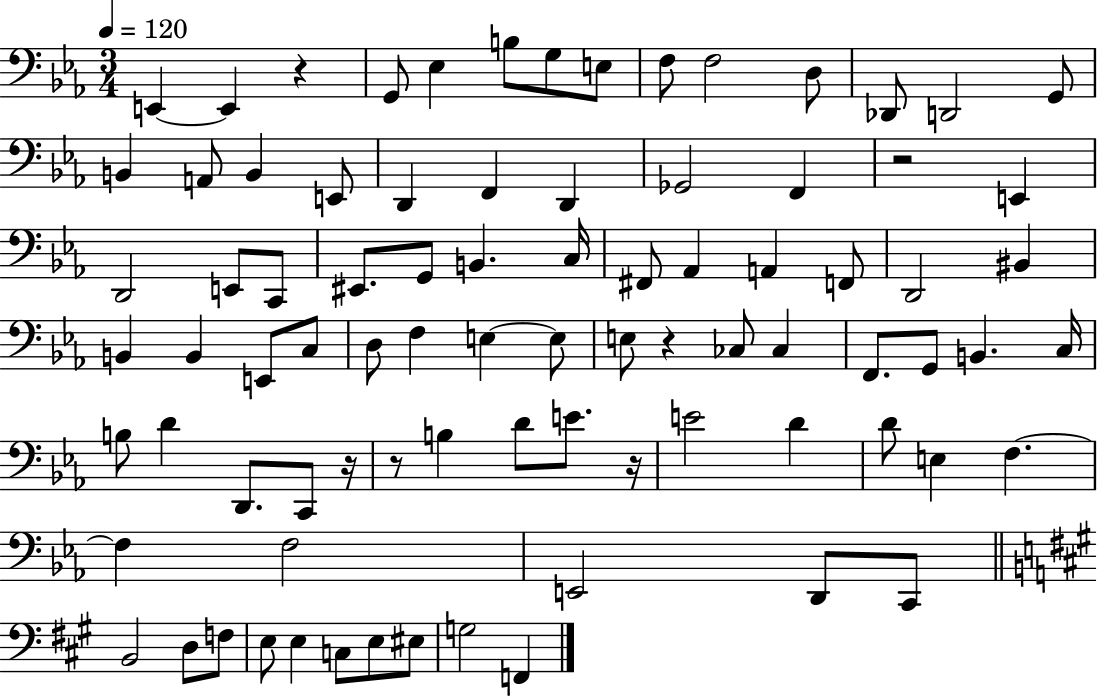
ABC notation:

X:1
T:
M:3/4
L:1/8
Q:1/4=120
K:Eb clef=bass
=E,,2- =E,,2 z2 | G,, E,2 =B, G, =E, | F, F,4 D, | _D,, =D,,4 G,, |
=B,,2 =A,, =B,,2 =E,, | D,,2 F,,2 D,,2 | _G,,4 F,,2 | z4 =E,,2 |
D,,4 =E,, C,, | ^E,,3/2 G,, =B,,3 C,/2 | ^F,, A,,2 =A,,2 =F,, | D,,4 ^B,,2 |
=B,,2 =B,,2 =E,, C, | D, F,2 =E,2- =E, | =E, z2 _C, _C,2 | F,,3/2 G,, =B,,3 C,/2 |
=B, D2 D,,3/2 C,, z/2 | z =B,2 D =E3/2 z/2 | =E4 D2 | D =E,2 F,3- |
F,2 F,4 | =E,,4 D,, C,, ||
K:A clef=bass
B,,4 D, =F, | E, E,2 =C, E, ^E, | =G,4 =F,,2 |]